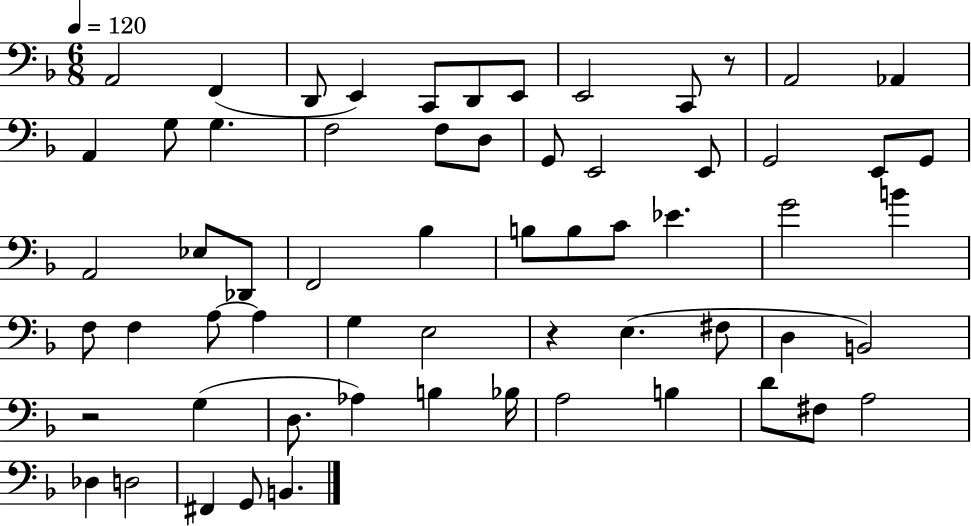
A2/h F2/q D2/e E2/q C2/e D2/e E2/e E2/h C2/e R/e A2/h Ab2/q A2/q G3/e G3/q. F3/h F3/e D3/e G2/e E2/h E2/e G2/h E2/e G2/e A2/h Eb3/e Db2/e F2/h Bb3/q B3/e B3/e C4/e Eb4/q. G4/h B4/q F3/e F3/q A3/e A3/q G3/q E3/h R/q E3/q. F#3/e D3/q B2/h R/h G3/q D3/e. Ab3/q B3/q Bb3/s A3/h B3/q D4/e F#3/e A3/h Db3/q D3/h F#2/q G2/e B2/q.